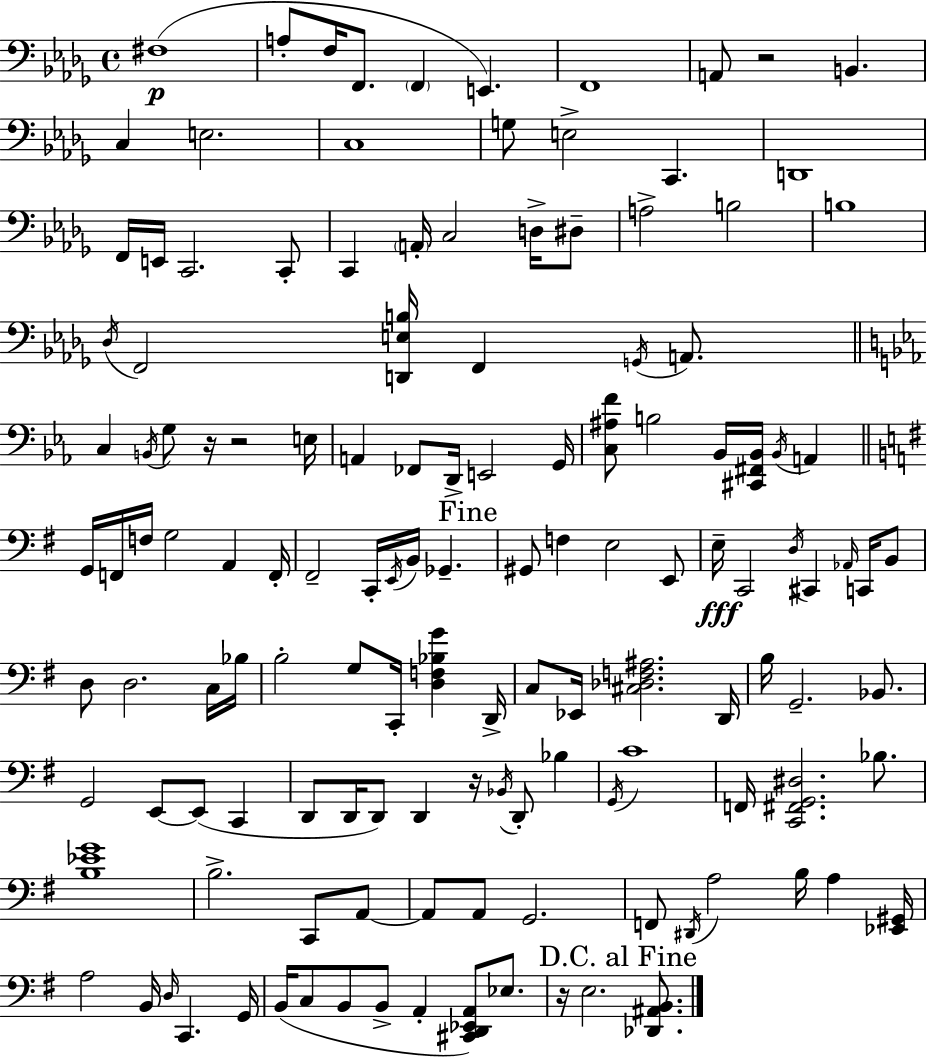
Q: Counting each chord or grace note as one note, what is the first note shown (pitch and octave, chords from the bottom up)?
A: F#3